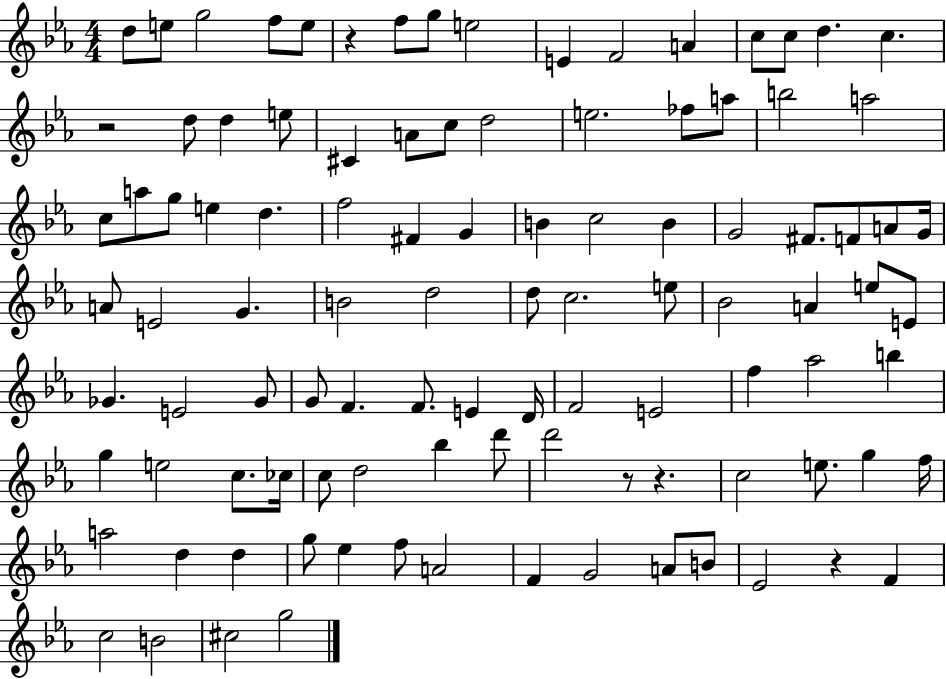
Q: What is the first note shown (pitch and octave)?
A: D5